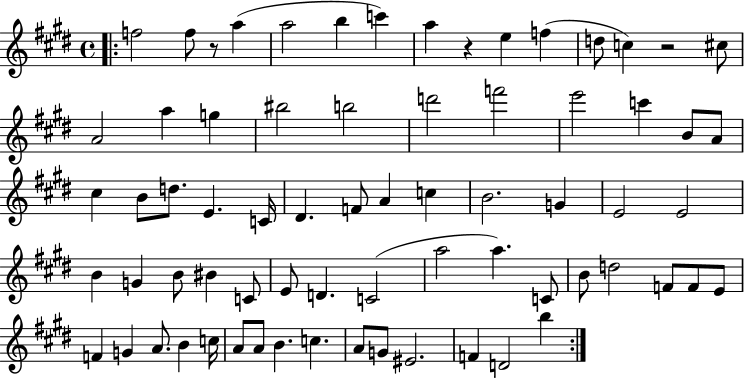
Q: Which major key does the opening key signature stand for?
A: E major